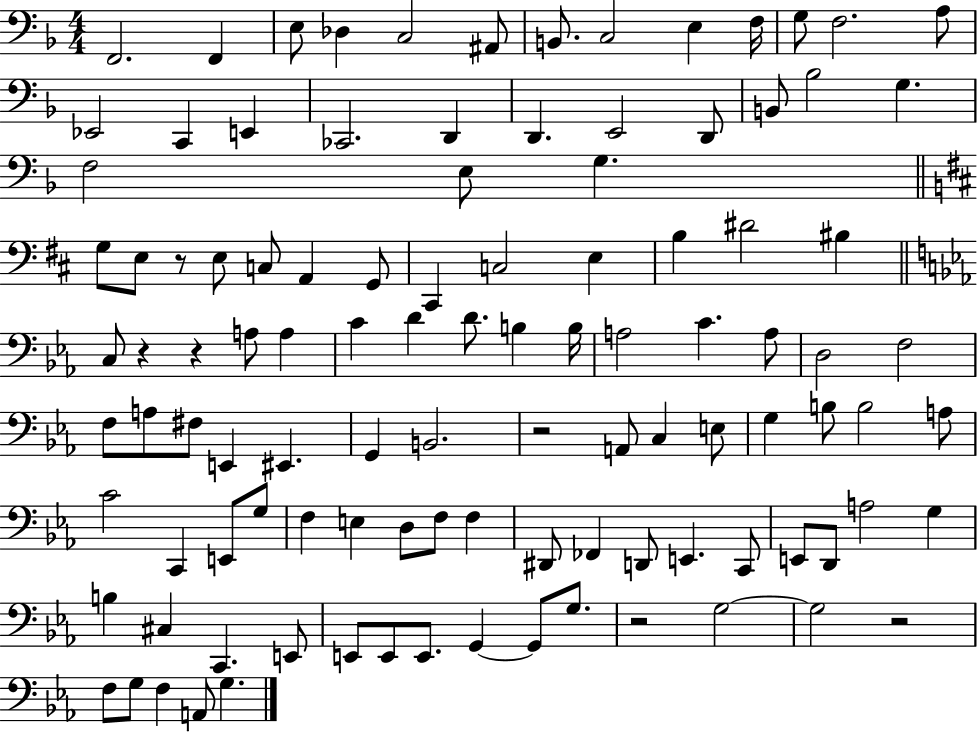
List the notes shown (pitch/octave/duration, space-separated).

F2/h. F2/q E3/e Db3/q C3/h A#2/e B2/e. C3/h E3/q F3/s G3/e F3/h. A3/e Eb2/h C2/q E2/q Cb2/h. D2/q D2/q. E2/h D2/e B2/e Bb3/h G3/q. F3/h E3/e G3/q. G3/e E3/e R/e E3/e C3/e A2/q G2/e C#2/q C3/h E3/q B3/q D#4/h B#3/q C3/e R/q R/q A3/e A3/q C4/q D4/q D4/e. B3/q B3/s A3/h C4/q. A3/e D3/h F3/h F3/e A3/e F#3/e E2/q E#2/q. G2/q B2/h. R/h A2/e C3/q E3/e G3/q B3/e B3/h A3/e C4/h C2/q E2/e G3/e F3/q E3/q D3/e F3/e F3/q D#2/e Fb2/q D2/e E2/q. C2/e E2/e D2/e A3/h G3/q B3/q C#3/q C2/q. E2/e E2/e E2/e E2/e. G2/q G2/e G3/e. R/h G3/h G3/h R/h F3/e G3/e F3/q A2/e G3/q.